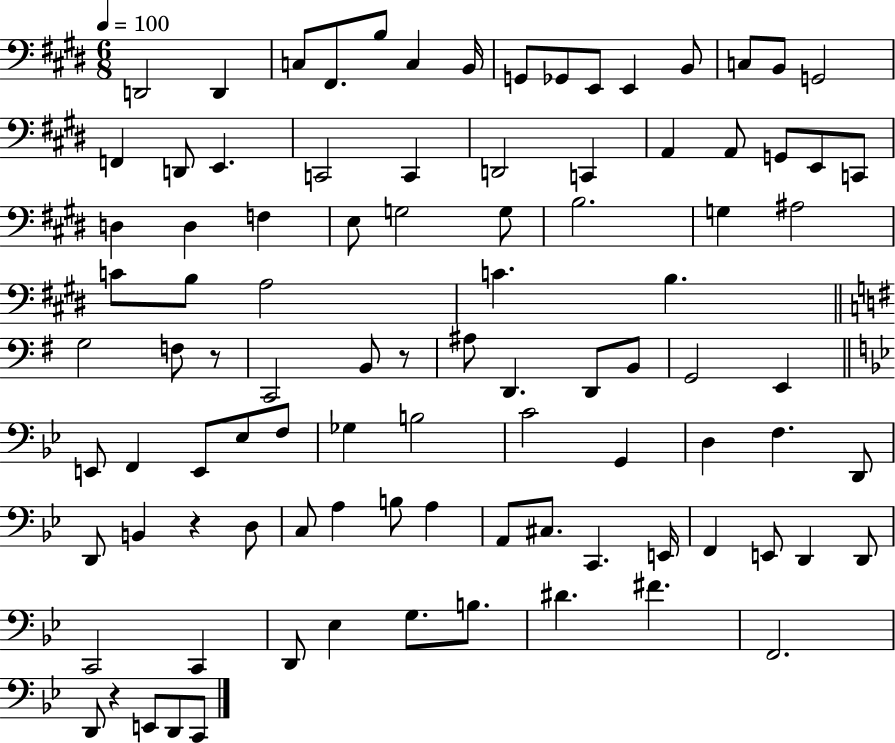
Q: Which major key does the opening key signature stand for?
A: E major